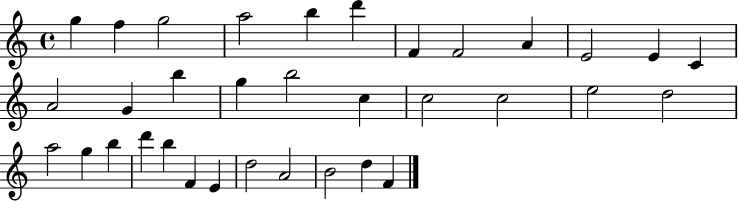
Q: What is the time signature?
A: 4/4